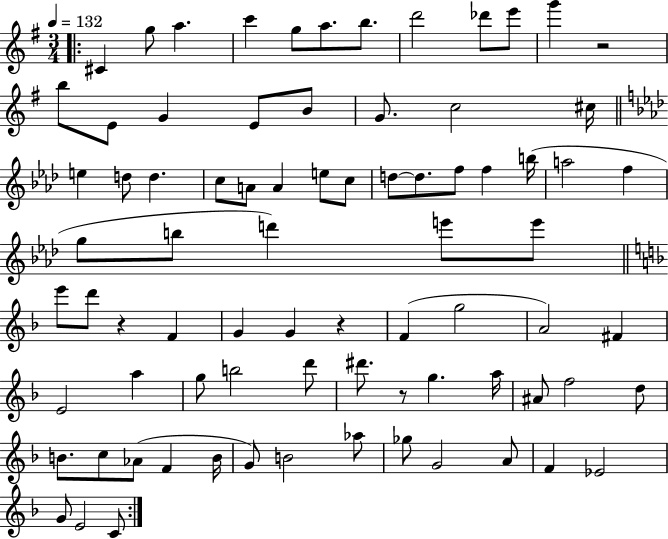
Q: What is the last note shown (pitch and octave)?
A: C4